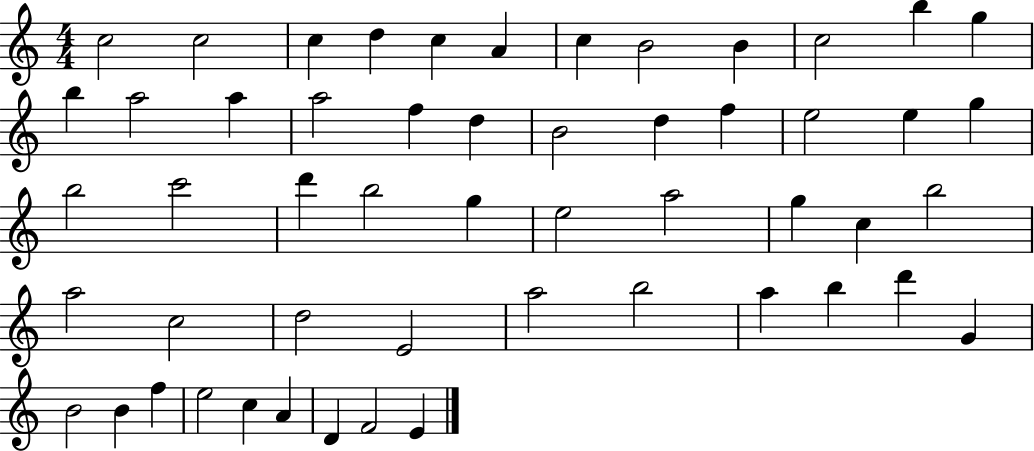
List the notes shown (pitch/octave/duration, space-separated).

C5/h C5/h C5/q D5/q C5/q A4/q C5/q B4/h B4/q C5/h B5/q G5/q B5/q A5/h A5/q A5/h F5/q D5/q B4/h D5/q F5/q E5/h E5/q G5/q B5/h C6/h D6/q B5/h G5/q E5/h A5/h G5/q C5/q B5/h A5/h C5/h D5/h E4/h A5/h B5/h A5/q B5/q D6/q G4/q B4/h B4/q F5/q E5/h C5/q A4/q D4/q F4/h E4/q